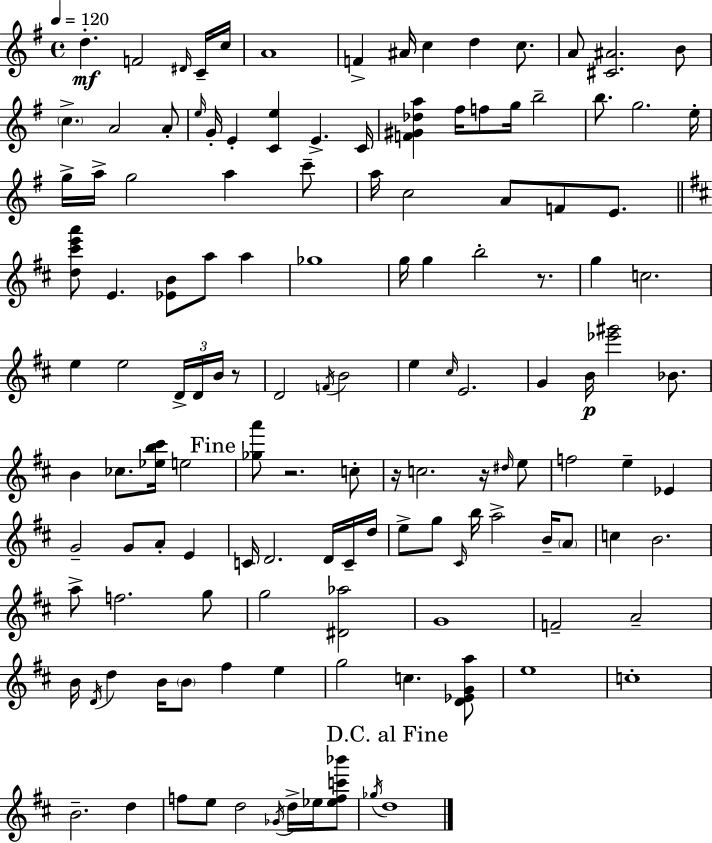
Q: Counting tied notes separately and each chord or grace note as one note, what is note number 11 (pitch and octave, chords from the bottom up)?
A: C5